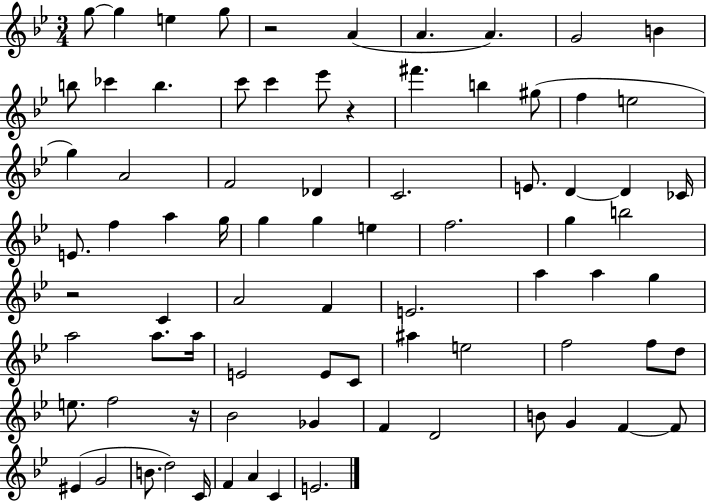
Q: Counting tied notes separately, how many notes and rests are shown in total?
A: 80